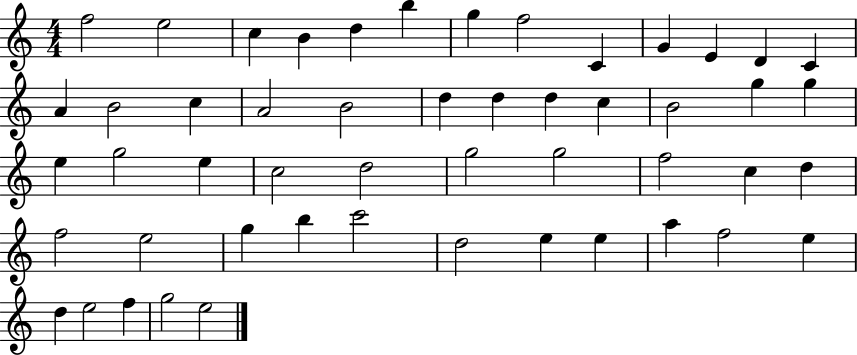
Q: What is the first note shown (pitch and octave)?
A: F5